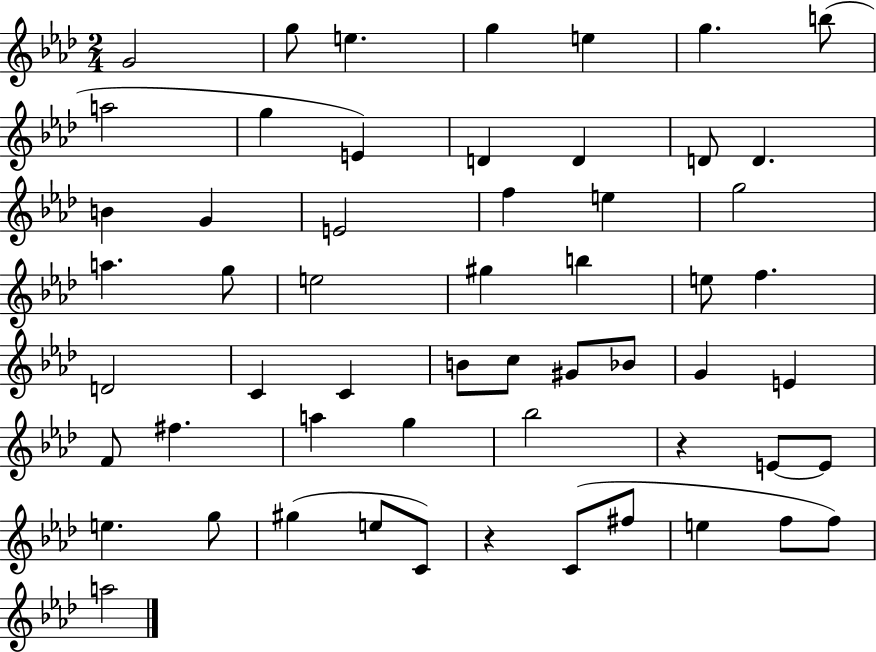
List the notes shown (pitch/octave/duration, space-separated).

G4/h G5/e E5/q. G5/q E5/q G5/q. B5/e A5/h G5/q E4/q D4/q D4/q D4/e D4/q. B4/q G4/q E4/h F5/q E5/q G5/h A5/q. G5/e E5/h G#5/q B5/q E5/e F5/q. D4/h C4/q C4/q B4/e C5/e G#4/e Bb4/e G4/q E4/q F4/e F#5/q. A5/q G5/q Bb5/h R/q E4/e E4/e E5/q. G5/e G#5/q E5/e C4/e R/q C4/e F#5/e E5/q F5/e F5/e A5/h